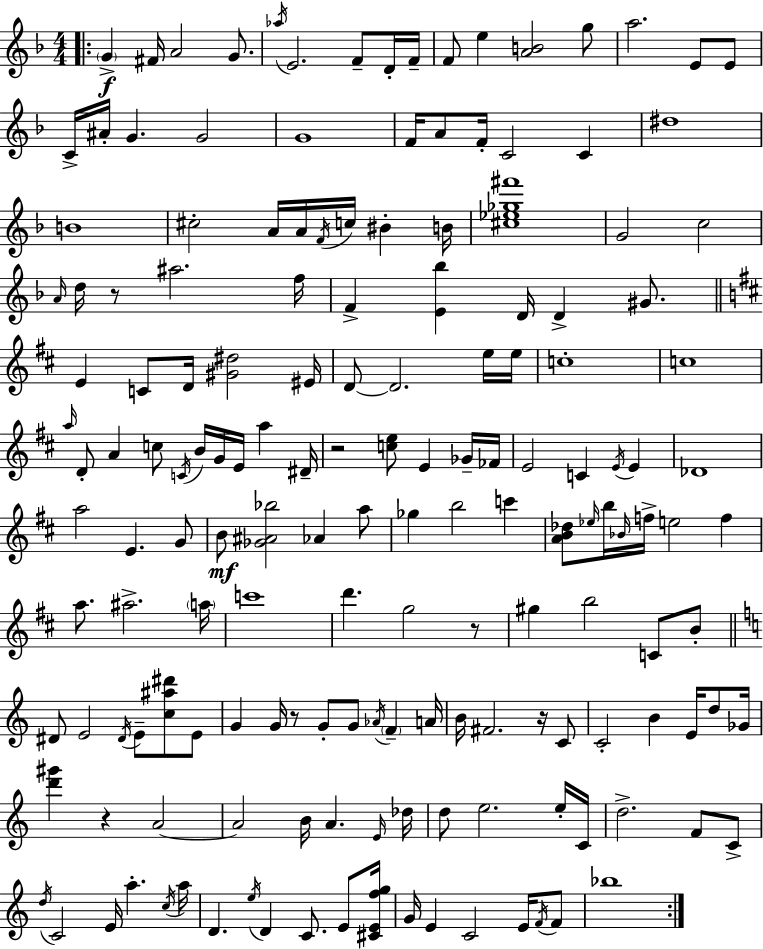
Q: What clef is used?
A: treble